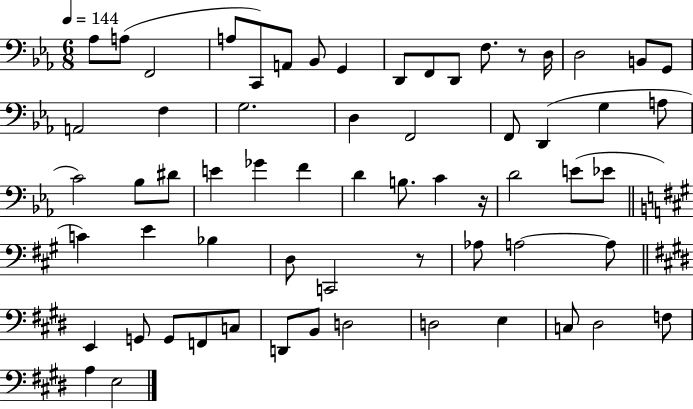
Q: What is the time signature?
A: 6/8